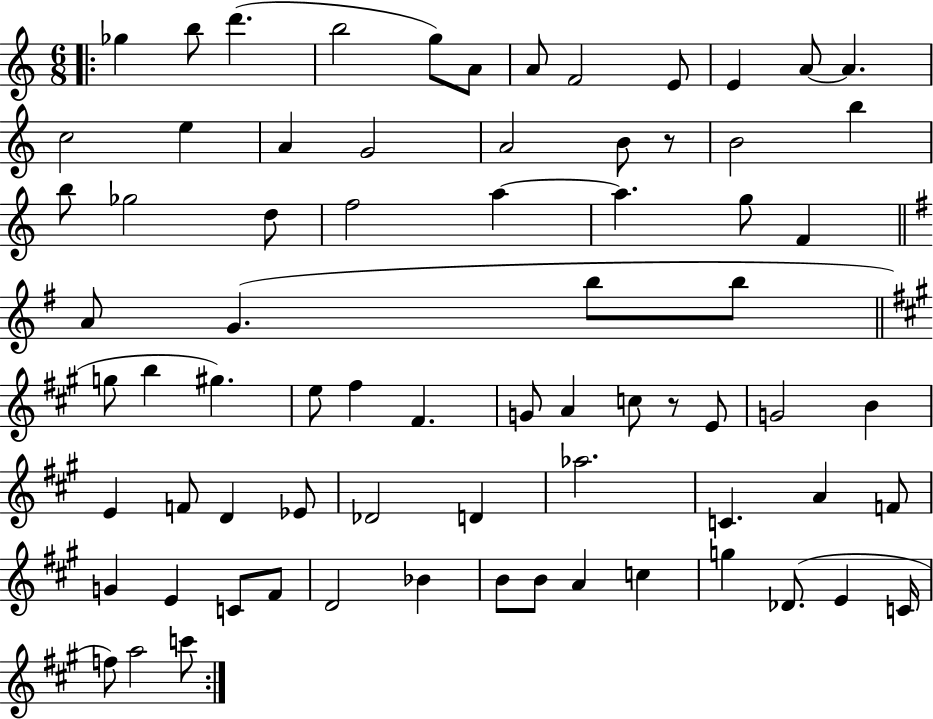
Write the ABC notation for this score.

X:1
T:
M:6/8
L:1/8
K:C
|: _g2 b (d'3 | b4 g) A | A F4 E | E2 A- A3 |
c4 e2 | A2 G4 | A4 B z | B4 b2 |
b _g4 d | f4 a2- | a3 g F2 ||
K:Em
A (G3 b b ||
K:A
=g b2 ^g3) | e f2 F3 | =G A2 =c z E | =G4 B2 |
E2 =F D2 _E | _D4 =D2 | _a6 | =C3 A2 =F |
=G2 E2 =C F | D4 _B2 | B B A2 =c2 | =g2 (_D3/2 E2 =C/2 |
=f) a4 =c' :|